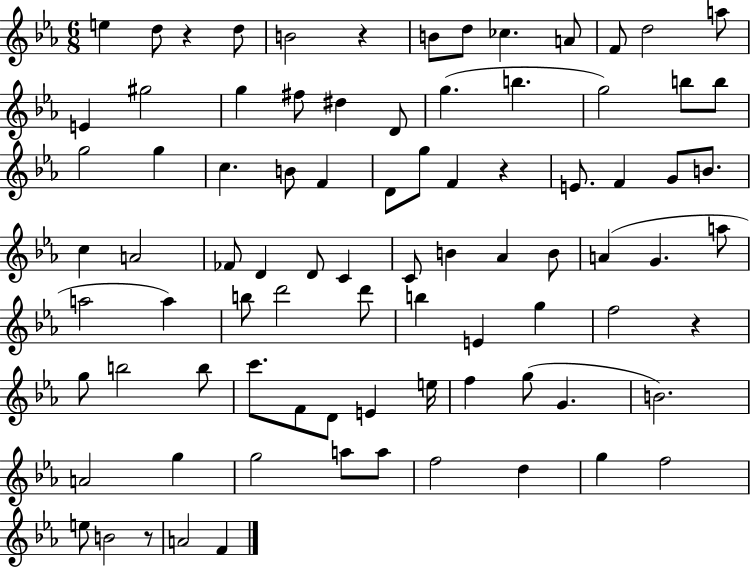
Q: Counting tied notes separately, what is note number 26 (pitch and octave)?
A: B4